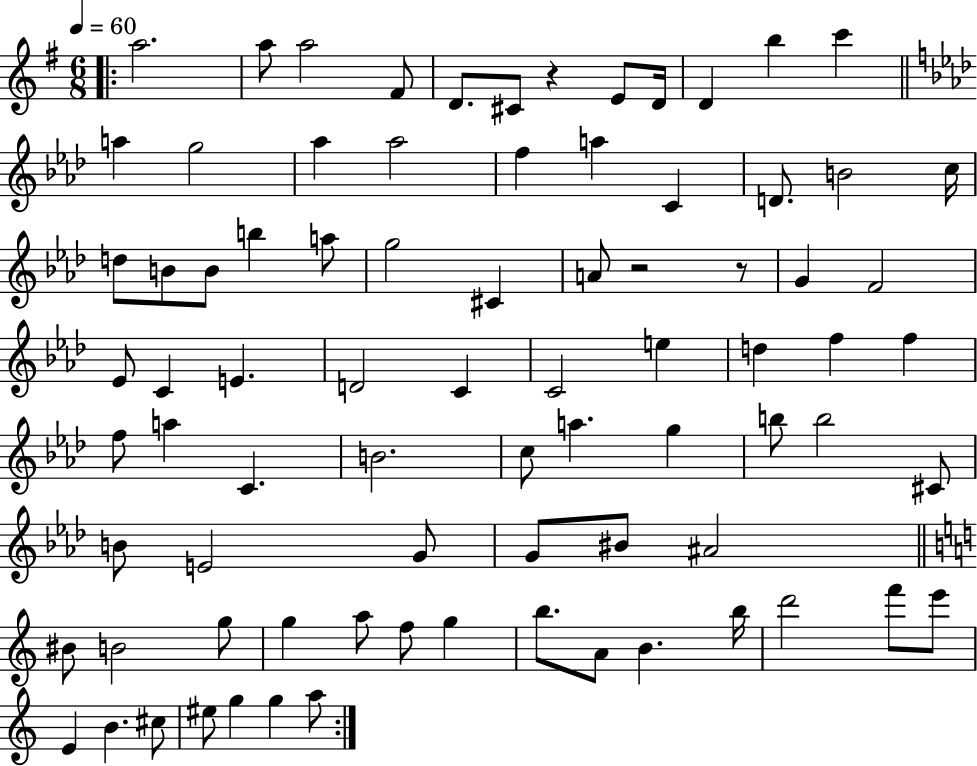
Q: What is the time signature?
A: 6/8